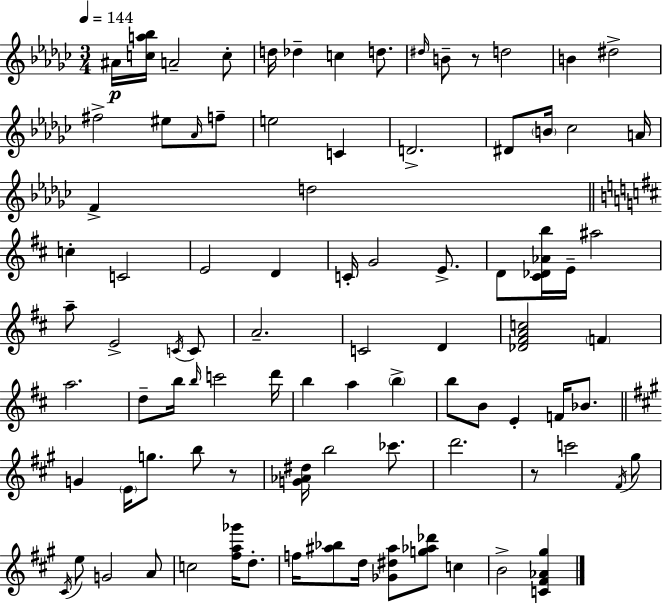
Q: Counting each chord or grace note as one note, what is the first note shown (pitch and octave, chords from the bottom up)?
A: A#4